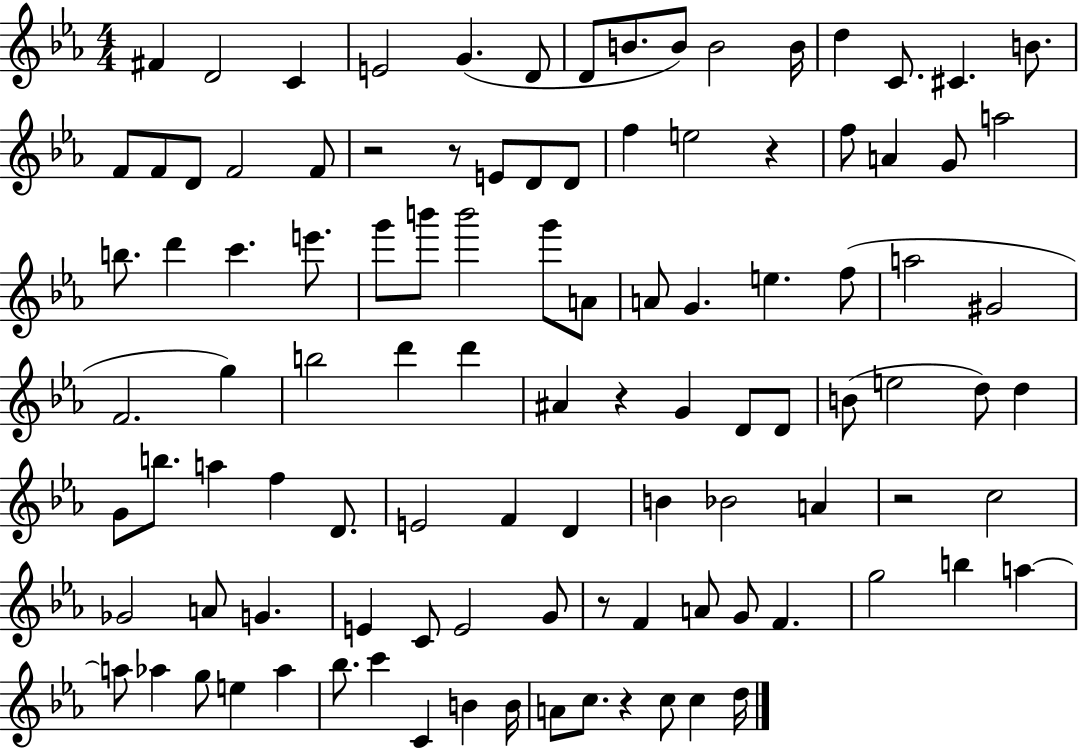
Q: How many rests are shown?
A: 7